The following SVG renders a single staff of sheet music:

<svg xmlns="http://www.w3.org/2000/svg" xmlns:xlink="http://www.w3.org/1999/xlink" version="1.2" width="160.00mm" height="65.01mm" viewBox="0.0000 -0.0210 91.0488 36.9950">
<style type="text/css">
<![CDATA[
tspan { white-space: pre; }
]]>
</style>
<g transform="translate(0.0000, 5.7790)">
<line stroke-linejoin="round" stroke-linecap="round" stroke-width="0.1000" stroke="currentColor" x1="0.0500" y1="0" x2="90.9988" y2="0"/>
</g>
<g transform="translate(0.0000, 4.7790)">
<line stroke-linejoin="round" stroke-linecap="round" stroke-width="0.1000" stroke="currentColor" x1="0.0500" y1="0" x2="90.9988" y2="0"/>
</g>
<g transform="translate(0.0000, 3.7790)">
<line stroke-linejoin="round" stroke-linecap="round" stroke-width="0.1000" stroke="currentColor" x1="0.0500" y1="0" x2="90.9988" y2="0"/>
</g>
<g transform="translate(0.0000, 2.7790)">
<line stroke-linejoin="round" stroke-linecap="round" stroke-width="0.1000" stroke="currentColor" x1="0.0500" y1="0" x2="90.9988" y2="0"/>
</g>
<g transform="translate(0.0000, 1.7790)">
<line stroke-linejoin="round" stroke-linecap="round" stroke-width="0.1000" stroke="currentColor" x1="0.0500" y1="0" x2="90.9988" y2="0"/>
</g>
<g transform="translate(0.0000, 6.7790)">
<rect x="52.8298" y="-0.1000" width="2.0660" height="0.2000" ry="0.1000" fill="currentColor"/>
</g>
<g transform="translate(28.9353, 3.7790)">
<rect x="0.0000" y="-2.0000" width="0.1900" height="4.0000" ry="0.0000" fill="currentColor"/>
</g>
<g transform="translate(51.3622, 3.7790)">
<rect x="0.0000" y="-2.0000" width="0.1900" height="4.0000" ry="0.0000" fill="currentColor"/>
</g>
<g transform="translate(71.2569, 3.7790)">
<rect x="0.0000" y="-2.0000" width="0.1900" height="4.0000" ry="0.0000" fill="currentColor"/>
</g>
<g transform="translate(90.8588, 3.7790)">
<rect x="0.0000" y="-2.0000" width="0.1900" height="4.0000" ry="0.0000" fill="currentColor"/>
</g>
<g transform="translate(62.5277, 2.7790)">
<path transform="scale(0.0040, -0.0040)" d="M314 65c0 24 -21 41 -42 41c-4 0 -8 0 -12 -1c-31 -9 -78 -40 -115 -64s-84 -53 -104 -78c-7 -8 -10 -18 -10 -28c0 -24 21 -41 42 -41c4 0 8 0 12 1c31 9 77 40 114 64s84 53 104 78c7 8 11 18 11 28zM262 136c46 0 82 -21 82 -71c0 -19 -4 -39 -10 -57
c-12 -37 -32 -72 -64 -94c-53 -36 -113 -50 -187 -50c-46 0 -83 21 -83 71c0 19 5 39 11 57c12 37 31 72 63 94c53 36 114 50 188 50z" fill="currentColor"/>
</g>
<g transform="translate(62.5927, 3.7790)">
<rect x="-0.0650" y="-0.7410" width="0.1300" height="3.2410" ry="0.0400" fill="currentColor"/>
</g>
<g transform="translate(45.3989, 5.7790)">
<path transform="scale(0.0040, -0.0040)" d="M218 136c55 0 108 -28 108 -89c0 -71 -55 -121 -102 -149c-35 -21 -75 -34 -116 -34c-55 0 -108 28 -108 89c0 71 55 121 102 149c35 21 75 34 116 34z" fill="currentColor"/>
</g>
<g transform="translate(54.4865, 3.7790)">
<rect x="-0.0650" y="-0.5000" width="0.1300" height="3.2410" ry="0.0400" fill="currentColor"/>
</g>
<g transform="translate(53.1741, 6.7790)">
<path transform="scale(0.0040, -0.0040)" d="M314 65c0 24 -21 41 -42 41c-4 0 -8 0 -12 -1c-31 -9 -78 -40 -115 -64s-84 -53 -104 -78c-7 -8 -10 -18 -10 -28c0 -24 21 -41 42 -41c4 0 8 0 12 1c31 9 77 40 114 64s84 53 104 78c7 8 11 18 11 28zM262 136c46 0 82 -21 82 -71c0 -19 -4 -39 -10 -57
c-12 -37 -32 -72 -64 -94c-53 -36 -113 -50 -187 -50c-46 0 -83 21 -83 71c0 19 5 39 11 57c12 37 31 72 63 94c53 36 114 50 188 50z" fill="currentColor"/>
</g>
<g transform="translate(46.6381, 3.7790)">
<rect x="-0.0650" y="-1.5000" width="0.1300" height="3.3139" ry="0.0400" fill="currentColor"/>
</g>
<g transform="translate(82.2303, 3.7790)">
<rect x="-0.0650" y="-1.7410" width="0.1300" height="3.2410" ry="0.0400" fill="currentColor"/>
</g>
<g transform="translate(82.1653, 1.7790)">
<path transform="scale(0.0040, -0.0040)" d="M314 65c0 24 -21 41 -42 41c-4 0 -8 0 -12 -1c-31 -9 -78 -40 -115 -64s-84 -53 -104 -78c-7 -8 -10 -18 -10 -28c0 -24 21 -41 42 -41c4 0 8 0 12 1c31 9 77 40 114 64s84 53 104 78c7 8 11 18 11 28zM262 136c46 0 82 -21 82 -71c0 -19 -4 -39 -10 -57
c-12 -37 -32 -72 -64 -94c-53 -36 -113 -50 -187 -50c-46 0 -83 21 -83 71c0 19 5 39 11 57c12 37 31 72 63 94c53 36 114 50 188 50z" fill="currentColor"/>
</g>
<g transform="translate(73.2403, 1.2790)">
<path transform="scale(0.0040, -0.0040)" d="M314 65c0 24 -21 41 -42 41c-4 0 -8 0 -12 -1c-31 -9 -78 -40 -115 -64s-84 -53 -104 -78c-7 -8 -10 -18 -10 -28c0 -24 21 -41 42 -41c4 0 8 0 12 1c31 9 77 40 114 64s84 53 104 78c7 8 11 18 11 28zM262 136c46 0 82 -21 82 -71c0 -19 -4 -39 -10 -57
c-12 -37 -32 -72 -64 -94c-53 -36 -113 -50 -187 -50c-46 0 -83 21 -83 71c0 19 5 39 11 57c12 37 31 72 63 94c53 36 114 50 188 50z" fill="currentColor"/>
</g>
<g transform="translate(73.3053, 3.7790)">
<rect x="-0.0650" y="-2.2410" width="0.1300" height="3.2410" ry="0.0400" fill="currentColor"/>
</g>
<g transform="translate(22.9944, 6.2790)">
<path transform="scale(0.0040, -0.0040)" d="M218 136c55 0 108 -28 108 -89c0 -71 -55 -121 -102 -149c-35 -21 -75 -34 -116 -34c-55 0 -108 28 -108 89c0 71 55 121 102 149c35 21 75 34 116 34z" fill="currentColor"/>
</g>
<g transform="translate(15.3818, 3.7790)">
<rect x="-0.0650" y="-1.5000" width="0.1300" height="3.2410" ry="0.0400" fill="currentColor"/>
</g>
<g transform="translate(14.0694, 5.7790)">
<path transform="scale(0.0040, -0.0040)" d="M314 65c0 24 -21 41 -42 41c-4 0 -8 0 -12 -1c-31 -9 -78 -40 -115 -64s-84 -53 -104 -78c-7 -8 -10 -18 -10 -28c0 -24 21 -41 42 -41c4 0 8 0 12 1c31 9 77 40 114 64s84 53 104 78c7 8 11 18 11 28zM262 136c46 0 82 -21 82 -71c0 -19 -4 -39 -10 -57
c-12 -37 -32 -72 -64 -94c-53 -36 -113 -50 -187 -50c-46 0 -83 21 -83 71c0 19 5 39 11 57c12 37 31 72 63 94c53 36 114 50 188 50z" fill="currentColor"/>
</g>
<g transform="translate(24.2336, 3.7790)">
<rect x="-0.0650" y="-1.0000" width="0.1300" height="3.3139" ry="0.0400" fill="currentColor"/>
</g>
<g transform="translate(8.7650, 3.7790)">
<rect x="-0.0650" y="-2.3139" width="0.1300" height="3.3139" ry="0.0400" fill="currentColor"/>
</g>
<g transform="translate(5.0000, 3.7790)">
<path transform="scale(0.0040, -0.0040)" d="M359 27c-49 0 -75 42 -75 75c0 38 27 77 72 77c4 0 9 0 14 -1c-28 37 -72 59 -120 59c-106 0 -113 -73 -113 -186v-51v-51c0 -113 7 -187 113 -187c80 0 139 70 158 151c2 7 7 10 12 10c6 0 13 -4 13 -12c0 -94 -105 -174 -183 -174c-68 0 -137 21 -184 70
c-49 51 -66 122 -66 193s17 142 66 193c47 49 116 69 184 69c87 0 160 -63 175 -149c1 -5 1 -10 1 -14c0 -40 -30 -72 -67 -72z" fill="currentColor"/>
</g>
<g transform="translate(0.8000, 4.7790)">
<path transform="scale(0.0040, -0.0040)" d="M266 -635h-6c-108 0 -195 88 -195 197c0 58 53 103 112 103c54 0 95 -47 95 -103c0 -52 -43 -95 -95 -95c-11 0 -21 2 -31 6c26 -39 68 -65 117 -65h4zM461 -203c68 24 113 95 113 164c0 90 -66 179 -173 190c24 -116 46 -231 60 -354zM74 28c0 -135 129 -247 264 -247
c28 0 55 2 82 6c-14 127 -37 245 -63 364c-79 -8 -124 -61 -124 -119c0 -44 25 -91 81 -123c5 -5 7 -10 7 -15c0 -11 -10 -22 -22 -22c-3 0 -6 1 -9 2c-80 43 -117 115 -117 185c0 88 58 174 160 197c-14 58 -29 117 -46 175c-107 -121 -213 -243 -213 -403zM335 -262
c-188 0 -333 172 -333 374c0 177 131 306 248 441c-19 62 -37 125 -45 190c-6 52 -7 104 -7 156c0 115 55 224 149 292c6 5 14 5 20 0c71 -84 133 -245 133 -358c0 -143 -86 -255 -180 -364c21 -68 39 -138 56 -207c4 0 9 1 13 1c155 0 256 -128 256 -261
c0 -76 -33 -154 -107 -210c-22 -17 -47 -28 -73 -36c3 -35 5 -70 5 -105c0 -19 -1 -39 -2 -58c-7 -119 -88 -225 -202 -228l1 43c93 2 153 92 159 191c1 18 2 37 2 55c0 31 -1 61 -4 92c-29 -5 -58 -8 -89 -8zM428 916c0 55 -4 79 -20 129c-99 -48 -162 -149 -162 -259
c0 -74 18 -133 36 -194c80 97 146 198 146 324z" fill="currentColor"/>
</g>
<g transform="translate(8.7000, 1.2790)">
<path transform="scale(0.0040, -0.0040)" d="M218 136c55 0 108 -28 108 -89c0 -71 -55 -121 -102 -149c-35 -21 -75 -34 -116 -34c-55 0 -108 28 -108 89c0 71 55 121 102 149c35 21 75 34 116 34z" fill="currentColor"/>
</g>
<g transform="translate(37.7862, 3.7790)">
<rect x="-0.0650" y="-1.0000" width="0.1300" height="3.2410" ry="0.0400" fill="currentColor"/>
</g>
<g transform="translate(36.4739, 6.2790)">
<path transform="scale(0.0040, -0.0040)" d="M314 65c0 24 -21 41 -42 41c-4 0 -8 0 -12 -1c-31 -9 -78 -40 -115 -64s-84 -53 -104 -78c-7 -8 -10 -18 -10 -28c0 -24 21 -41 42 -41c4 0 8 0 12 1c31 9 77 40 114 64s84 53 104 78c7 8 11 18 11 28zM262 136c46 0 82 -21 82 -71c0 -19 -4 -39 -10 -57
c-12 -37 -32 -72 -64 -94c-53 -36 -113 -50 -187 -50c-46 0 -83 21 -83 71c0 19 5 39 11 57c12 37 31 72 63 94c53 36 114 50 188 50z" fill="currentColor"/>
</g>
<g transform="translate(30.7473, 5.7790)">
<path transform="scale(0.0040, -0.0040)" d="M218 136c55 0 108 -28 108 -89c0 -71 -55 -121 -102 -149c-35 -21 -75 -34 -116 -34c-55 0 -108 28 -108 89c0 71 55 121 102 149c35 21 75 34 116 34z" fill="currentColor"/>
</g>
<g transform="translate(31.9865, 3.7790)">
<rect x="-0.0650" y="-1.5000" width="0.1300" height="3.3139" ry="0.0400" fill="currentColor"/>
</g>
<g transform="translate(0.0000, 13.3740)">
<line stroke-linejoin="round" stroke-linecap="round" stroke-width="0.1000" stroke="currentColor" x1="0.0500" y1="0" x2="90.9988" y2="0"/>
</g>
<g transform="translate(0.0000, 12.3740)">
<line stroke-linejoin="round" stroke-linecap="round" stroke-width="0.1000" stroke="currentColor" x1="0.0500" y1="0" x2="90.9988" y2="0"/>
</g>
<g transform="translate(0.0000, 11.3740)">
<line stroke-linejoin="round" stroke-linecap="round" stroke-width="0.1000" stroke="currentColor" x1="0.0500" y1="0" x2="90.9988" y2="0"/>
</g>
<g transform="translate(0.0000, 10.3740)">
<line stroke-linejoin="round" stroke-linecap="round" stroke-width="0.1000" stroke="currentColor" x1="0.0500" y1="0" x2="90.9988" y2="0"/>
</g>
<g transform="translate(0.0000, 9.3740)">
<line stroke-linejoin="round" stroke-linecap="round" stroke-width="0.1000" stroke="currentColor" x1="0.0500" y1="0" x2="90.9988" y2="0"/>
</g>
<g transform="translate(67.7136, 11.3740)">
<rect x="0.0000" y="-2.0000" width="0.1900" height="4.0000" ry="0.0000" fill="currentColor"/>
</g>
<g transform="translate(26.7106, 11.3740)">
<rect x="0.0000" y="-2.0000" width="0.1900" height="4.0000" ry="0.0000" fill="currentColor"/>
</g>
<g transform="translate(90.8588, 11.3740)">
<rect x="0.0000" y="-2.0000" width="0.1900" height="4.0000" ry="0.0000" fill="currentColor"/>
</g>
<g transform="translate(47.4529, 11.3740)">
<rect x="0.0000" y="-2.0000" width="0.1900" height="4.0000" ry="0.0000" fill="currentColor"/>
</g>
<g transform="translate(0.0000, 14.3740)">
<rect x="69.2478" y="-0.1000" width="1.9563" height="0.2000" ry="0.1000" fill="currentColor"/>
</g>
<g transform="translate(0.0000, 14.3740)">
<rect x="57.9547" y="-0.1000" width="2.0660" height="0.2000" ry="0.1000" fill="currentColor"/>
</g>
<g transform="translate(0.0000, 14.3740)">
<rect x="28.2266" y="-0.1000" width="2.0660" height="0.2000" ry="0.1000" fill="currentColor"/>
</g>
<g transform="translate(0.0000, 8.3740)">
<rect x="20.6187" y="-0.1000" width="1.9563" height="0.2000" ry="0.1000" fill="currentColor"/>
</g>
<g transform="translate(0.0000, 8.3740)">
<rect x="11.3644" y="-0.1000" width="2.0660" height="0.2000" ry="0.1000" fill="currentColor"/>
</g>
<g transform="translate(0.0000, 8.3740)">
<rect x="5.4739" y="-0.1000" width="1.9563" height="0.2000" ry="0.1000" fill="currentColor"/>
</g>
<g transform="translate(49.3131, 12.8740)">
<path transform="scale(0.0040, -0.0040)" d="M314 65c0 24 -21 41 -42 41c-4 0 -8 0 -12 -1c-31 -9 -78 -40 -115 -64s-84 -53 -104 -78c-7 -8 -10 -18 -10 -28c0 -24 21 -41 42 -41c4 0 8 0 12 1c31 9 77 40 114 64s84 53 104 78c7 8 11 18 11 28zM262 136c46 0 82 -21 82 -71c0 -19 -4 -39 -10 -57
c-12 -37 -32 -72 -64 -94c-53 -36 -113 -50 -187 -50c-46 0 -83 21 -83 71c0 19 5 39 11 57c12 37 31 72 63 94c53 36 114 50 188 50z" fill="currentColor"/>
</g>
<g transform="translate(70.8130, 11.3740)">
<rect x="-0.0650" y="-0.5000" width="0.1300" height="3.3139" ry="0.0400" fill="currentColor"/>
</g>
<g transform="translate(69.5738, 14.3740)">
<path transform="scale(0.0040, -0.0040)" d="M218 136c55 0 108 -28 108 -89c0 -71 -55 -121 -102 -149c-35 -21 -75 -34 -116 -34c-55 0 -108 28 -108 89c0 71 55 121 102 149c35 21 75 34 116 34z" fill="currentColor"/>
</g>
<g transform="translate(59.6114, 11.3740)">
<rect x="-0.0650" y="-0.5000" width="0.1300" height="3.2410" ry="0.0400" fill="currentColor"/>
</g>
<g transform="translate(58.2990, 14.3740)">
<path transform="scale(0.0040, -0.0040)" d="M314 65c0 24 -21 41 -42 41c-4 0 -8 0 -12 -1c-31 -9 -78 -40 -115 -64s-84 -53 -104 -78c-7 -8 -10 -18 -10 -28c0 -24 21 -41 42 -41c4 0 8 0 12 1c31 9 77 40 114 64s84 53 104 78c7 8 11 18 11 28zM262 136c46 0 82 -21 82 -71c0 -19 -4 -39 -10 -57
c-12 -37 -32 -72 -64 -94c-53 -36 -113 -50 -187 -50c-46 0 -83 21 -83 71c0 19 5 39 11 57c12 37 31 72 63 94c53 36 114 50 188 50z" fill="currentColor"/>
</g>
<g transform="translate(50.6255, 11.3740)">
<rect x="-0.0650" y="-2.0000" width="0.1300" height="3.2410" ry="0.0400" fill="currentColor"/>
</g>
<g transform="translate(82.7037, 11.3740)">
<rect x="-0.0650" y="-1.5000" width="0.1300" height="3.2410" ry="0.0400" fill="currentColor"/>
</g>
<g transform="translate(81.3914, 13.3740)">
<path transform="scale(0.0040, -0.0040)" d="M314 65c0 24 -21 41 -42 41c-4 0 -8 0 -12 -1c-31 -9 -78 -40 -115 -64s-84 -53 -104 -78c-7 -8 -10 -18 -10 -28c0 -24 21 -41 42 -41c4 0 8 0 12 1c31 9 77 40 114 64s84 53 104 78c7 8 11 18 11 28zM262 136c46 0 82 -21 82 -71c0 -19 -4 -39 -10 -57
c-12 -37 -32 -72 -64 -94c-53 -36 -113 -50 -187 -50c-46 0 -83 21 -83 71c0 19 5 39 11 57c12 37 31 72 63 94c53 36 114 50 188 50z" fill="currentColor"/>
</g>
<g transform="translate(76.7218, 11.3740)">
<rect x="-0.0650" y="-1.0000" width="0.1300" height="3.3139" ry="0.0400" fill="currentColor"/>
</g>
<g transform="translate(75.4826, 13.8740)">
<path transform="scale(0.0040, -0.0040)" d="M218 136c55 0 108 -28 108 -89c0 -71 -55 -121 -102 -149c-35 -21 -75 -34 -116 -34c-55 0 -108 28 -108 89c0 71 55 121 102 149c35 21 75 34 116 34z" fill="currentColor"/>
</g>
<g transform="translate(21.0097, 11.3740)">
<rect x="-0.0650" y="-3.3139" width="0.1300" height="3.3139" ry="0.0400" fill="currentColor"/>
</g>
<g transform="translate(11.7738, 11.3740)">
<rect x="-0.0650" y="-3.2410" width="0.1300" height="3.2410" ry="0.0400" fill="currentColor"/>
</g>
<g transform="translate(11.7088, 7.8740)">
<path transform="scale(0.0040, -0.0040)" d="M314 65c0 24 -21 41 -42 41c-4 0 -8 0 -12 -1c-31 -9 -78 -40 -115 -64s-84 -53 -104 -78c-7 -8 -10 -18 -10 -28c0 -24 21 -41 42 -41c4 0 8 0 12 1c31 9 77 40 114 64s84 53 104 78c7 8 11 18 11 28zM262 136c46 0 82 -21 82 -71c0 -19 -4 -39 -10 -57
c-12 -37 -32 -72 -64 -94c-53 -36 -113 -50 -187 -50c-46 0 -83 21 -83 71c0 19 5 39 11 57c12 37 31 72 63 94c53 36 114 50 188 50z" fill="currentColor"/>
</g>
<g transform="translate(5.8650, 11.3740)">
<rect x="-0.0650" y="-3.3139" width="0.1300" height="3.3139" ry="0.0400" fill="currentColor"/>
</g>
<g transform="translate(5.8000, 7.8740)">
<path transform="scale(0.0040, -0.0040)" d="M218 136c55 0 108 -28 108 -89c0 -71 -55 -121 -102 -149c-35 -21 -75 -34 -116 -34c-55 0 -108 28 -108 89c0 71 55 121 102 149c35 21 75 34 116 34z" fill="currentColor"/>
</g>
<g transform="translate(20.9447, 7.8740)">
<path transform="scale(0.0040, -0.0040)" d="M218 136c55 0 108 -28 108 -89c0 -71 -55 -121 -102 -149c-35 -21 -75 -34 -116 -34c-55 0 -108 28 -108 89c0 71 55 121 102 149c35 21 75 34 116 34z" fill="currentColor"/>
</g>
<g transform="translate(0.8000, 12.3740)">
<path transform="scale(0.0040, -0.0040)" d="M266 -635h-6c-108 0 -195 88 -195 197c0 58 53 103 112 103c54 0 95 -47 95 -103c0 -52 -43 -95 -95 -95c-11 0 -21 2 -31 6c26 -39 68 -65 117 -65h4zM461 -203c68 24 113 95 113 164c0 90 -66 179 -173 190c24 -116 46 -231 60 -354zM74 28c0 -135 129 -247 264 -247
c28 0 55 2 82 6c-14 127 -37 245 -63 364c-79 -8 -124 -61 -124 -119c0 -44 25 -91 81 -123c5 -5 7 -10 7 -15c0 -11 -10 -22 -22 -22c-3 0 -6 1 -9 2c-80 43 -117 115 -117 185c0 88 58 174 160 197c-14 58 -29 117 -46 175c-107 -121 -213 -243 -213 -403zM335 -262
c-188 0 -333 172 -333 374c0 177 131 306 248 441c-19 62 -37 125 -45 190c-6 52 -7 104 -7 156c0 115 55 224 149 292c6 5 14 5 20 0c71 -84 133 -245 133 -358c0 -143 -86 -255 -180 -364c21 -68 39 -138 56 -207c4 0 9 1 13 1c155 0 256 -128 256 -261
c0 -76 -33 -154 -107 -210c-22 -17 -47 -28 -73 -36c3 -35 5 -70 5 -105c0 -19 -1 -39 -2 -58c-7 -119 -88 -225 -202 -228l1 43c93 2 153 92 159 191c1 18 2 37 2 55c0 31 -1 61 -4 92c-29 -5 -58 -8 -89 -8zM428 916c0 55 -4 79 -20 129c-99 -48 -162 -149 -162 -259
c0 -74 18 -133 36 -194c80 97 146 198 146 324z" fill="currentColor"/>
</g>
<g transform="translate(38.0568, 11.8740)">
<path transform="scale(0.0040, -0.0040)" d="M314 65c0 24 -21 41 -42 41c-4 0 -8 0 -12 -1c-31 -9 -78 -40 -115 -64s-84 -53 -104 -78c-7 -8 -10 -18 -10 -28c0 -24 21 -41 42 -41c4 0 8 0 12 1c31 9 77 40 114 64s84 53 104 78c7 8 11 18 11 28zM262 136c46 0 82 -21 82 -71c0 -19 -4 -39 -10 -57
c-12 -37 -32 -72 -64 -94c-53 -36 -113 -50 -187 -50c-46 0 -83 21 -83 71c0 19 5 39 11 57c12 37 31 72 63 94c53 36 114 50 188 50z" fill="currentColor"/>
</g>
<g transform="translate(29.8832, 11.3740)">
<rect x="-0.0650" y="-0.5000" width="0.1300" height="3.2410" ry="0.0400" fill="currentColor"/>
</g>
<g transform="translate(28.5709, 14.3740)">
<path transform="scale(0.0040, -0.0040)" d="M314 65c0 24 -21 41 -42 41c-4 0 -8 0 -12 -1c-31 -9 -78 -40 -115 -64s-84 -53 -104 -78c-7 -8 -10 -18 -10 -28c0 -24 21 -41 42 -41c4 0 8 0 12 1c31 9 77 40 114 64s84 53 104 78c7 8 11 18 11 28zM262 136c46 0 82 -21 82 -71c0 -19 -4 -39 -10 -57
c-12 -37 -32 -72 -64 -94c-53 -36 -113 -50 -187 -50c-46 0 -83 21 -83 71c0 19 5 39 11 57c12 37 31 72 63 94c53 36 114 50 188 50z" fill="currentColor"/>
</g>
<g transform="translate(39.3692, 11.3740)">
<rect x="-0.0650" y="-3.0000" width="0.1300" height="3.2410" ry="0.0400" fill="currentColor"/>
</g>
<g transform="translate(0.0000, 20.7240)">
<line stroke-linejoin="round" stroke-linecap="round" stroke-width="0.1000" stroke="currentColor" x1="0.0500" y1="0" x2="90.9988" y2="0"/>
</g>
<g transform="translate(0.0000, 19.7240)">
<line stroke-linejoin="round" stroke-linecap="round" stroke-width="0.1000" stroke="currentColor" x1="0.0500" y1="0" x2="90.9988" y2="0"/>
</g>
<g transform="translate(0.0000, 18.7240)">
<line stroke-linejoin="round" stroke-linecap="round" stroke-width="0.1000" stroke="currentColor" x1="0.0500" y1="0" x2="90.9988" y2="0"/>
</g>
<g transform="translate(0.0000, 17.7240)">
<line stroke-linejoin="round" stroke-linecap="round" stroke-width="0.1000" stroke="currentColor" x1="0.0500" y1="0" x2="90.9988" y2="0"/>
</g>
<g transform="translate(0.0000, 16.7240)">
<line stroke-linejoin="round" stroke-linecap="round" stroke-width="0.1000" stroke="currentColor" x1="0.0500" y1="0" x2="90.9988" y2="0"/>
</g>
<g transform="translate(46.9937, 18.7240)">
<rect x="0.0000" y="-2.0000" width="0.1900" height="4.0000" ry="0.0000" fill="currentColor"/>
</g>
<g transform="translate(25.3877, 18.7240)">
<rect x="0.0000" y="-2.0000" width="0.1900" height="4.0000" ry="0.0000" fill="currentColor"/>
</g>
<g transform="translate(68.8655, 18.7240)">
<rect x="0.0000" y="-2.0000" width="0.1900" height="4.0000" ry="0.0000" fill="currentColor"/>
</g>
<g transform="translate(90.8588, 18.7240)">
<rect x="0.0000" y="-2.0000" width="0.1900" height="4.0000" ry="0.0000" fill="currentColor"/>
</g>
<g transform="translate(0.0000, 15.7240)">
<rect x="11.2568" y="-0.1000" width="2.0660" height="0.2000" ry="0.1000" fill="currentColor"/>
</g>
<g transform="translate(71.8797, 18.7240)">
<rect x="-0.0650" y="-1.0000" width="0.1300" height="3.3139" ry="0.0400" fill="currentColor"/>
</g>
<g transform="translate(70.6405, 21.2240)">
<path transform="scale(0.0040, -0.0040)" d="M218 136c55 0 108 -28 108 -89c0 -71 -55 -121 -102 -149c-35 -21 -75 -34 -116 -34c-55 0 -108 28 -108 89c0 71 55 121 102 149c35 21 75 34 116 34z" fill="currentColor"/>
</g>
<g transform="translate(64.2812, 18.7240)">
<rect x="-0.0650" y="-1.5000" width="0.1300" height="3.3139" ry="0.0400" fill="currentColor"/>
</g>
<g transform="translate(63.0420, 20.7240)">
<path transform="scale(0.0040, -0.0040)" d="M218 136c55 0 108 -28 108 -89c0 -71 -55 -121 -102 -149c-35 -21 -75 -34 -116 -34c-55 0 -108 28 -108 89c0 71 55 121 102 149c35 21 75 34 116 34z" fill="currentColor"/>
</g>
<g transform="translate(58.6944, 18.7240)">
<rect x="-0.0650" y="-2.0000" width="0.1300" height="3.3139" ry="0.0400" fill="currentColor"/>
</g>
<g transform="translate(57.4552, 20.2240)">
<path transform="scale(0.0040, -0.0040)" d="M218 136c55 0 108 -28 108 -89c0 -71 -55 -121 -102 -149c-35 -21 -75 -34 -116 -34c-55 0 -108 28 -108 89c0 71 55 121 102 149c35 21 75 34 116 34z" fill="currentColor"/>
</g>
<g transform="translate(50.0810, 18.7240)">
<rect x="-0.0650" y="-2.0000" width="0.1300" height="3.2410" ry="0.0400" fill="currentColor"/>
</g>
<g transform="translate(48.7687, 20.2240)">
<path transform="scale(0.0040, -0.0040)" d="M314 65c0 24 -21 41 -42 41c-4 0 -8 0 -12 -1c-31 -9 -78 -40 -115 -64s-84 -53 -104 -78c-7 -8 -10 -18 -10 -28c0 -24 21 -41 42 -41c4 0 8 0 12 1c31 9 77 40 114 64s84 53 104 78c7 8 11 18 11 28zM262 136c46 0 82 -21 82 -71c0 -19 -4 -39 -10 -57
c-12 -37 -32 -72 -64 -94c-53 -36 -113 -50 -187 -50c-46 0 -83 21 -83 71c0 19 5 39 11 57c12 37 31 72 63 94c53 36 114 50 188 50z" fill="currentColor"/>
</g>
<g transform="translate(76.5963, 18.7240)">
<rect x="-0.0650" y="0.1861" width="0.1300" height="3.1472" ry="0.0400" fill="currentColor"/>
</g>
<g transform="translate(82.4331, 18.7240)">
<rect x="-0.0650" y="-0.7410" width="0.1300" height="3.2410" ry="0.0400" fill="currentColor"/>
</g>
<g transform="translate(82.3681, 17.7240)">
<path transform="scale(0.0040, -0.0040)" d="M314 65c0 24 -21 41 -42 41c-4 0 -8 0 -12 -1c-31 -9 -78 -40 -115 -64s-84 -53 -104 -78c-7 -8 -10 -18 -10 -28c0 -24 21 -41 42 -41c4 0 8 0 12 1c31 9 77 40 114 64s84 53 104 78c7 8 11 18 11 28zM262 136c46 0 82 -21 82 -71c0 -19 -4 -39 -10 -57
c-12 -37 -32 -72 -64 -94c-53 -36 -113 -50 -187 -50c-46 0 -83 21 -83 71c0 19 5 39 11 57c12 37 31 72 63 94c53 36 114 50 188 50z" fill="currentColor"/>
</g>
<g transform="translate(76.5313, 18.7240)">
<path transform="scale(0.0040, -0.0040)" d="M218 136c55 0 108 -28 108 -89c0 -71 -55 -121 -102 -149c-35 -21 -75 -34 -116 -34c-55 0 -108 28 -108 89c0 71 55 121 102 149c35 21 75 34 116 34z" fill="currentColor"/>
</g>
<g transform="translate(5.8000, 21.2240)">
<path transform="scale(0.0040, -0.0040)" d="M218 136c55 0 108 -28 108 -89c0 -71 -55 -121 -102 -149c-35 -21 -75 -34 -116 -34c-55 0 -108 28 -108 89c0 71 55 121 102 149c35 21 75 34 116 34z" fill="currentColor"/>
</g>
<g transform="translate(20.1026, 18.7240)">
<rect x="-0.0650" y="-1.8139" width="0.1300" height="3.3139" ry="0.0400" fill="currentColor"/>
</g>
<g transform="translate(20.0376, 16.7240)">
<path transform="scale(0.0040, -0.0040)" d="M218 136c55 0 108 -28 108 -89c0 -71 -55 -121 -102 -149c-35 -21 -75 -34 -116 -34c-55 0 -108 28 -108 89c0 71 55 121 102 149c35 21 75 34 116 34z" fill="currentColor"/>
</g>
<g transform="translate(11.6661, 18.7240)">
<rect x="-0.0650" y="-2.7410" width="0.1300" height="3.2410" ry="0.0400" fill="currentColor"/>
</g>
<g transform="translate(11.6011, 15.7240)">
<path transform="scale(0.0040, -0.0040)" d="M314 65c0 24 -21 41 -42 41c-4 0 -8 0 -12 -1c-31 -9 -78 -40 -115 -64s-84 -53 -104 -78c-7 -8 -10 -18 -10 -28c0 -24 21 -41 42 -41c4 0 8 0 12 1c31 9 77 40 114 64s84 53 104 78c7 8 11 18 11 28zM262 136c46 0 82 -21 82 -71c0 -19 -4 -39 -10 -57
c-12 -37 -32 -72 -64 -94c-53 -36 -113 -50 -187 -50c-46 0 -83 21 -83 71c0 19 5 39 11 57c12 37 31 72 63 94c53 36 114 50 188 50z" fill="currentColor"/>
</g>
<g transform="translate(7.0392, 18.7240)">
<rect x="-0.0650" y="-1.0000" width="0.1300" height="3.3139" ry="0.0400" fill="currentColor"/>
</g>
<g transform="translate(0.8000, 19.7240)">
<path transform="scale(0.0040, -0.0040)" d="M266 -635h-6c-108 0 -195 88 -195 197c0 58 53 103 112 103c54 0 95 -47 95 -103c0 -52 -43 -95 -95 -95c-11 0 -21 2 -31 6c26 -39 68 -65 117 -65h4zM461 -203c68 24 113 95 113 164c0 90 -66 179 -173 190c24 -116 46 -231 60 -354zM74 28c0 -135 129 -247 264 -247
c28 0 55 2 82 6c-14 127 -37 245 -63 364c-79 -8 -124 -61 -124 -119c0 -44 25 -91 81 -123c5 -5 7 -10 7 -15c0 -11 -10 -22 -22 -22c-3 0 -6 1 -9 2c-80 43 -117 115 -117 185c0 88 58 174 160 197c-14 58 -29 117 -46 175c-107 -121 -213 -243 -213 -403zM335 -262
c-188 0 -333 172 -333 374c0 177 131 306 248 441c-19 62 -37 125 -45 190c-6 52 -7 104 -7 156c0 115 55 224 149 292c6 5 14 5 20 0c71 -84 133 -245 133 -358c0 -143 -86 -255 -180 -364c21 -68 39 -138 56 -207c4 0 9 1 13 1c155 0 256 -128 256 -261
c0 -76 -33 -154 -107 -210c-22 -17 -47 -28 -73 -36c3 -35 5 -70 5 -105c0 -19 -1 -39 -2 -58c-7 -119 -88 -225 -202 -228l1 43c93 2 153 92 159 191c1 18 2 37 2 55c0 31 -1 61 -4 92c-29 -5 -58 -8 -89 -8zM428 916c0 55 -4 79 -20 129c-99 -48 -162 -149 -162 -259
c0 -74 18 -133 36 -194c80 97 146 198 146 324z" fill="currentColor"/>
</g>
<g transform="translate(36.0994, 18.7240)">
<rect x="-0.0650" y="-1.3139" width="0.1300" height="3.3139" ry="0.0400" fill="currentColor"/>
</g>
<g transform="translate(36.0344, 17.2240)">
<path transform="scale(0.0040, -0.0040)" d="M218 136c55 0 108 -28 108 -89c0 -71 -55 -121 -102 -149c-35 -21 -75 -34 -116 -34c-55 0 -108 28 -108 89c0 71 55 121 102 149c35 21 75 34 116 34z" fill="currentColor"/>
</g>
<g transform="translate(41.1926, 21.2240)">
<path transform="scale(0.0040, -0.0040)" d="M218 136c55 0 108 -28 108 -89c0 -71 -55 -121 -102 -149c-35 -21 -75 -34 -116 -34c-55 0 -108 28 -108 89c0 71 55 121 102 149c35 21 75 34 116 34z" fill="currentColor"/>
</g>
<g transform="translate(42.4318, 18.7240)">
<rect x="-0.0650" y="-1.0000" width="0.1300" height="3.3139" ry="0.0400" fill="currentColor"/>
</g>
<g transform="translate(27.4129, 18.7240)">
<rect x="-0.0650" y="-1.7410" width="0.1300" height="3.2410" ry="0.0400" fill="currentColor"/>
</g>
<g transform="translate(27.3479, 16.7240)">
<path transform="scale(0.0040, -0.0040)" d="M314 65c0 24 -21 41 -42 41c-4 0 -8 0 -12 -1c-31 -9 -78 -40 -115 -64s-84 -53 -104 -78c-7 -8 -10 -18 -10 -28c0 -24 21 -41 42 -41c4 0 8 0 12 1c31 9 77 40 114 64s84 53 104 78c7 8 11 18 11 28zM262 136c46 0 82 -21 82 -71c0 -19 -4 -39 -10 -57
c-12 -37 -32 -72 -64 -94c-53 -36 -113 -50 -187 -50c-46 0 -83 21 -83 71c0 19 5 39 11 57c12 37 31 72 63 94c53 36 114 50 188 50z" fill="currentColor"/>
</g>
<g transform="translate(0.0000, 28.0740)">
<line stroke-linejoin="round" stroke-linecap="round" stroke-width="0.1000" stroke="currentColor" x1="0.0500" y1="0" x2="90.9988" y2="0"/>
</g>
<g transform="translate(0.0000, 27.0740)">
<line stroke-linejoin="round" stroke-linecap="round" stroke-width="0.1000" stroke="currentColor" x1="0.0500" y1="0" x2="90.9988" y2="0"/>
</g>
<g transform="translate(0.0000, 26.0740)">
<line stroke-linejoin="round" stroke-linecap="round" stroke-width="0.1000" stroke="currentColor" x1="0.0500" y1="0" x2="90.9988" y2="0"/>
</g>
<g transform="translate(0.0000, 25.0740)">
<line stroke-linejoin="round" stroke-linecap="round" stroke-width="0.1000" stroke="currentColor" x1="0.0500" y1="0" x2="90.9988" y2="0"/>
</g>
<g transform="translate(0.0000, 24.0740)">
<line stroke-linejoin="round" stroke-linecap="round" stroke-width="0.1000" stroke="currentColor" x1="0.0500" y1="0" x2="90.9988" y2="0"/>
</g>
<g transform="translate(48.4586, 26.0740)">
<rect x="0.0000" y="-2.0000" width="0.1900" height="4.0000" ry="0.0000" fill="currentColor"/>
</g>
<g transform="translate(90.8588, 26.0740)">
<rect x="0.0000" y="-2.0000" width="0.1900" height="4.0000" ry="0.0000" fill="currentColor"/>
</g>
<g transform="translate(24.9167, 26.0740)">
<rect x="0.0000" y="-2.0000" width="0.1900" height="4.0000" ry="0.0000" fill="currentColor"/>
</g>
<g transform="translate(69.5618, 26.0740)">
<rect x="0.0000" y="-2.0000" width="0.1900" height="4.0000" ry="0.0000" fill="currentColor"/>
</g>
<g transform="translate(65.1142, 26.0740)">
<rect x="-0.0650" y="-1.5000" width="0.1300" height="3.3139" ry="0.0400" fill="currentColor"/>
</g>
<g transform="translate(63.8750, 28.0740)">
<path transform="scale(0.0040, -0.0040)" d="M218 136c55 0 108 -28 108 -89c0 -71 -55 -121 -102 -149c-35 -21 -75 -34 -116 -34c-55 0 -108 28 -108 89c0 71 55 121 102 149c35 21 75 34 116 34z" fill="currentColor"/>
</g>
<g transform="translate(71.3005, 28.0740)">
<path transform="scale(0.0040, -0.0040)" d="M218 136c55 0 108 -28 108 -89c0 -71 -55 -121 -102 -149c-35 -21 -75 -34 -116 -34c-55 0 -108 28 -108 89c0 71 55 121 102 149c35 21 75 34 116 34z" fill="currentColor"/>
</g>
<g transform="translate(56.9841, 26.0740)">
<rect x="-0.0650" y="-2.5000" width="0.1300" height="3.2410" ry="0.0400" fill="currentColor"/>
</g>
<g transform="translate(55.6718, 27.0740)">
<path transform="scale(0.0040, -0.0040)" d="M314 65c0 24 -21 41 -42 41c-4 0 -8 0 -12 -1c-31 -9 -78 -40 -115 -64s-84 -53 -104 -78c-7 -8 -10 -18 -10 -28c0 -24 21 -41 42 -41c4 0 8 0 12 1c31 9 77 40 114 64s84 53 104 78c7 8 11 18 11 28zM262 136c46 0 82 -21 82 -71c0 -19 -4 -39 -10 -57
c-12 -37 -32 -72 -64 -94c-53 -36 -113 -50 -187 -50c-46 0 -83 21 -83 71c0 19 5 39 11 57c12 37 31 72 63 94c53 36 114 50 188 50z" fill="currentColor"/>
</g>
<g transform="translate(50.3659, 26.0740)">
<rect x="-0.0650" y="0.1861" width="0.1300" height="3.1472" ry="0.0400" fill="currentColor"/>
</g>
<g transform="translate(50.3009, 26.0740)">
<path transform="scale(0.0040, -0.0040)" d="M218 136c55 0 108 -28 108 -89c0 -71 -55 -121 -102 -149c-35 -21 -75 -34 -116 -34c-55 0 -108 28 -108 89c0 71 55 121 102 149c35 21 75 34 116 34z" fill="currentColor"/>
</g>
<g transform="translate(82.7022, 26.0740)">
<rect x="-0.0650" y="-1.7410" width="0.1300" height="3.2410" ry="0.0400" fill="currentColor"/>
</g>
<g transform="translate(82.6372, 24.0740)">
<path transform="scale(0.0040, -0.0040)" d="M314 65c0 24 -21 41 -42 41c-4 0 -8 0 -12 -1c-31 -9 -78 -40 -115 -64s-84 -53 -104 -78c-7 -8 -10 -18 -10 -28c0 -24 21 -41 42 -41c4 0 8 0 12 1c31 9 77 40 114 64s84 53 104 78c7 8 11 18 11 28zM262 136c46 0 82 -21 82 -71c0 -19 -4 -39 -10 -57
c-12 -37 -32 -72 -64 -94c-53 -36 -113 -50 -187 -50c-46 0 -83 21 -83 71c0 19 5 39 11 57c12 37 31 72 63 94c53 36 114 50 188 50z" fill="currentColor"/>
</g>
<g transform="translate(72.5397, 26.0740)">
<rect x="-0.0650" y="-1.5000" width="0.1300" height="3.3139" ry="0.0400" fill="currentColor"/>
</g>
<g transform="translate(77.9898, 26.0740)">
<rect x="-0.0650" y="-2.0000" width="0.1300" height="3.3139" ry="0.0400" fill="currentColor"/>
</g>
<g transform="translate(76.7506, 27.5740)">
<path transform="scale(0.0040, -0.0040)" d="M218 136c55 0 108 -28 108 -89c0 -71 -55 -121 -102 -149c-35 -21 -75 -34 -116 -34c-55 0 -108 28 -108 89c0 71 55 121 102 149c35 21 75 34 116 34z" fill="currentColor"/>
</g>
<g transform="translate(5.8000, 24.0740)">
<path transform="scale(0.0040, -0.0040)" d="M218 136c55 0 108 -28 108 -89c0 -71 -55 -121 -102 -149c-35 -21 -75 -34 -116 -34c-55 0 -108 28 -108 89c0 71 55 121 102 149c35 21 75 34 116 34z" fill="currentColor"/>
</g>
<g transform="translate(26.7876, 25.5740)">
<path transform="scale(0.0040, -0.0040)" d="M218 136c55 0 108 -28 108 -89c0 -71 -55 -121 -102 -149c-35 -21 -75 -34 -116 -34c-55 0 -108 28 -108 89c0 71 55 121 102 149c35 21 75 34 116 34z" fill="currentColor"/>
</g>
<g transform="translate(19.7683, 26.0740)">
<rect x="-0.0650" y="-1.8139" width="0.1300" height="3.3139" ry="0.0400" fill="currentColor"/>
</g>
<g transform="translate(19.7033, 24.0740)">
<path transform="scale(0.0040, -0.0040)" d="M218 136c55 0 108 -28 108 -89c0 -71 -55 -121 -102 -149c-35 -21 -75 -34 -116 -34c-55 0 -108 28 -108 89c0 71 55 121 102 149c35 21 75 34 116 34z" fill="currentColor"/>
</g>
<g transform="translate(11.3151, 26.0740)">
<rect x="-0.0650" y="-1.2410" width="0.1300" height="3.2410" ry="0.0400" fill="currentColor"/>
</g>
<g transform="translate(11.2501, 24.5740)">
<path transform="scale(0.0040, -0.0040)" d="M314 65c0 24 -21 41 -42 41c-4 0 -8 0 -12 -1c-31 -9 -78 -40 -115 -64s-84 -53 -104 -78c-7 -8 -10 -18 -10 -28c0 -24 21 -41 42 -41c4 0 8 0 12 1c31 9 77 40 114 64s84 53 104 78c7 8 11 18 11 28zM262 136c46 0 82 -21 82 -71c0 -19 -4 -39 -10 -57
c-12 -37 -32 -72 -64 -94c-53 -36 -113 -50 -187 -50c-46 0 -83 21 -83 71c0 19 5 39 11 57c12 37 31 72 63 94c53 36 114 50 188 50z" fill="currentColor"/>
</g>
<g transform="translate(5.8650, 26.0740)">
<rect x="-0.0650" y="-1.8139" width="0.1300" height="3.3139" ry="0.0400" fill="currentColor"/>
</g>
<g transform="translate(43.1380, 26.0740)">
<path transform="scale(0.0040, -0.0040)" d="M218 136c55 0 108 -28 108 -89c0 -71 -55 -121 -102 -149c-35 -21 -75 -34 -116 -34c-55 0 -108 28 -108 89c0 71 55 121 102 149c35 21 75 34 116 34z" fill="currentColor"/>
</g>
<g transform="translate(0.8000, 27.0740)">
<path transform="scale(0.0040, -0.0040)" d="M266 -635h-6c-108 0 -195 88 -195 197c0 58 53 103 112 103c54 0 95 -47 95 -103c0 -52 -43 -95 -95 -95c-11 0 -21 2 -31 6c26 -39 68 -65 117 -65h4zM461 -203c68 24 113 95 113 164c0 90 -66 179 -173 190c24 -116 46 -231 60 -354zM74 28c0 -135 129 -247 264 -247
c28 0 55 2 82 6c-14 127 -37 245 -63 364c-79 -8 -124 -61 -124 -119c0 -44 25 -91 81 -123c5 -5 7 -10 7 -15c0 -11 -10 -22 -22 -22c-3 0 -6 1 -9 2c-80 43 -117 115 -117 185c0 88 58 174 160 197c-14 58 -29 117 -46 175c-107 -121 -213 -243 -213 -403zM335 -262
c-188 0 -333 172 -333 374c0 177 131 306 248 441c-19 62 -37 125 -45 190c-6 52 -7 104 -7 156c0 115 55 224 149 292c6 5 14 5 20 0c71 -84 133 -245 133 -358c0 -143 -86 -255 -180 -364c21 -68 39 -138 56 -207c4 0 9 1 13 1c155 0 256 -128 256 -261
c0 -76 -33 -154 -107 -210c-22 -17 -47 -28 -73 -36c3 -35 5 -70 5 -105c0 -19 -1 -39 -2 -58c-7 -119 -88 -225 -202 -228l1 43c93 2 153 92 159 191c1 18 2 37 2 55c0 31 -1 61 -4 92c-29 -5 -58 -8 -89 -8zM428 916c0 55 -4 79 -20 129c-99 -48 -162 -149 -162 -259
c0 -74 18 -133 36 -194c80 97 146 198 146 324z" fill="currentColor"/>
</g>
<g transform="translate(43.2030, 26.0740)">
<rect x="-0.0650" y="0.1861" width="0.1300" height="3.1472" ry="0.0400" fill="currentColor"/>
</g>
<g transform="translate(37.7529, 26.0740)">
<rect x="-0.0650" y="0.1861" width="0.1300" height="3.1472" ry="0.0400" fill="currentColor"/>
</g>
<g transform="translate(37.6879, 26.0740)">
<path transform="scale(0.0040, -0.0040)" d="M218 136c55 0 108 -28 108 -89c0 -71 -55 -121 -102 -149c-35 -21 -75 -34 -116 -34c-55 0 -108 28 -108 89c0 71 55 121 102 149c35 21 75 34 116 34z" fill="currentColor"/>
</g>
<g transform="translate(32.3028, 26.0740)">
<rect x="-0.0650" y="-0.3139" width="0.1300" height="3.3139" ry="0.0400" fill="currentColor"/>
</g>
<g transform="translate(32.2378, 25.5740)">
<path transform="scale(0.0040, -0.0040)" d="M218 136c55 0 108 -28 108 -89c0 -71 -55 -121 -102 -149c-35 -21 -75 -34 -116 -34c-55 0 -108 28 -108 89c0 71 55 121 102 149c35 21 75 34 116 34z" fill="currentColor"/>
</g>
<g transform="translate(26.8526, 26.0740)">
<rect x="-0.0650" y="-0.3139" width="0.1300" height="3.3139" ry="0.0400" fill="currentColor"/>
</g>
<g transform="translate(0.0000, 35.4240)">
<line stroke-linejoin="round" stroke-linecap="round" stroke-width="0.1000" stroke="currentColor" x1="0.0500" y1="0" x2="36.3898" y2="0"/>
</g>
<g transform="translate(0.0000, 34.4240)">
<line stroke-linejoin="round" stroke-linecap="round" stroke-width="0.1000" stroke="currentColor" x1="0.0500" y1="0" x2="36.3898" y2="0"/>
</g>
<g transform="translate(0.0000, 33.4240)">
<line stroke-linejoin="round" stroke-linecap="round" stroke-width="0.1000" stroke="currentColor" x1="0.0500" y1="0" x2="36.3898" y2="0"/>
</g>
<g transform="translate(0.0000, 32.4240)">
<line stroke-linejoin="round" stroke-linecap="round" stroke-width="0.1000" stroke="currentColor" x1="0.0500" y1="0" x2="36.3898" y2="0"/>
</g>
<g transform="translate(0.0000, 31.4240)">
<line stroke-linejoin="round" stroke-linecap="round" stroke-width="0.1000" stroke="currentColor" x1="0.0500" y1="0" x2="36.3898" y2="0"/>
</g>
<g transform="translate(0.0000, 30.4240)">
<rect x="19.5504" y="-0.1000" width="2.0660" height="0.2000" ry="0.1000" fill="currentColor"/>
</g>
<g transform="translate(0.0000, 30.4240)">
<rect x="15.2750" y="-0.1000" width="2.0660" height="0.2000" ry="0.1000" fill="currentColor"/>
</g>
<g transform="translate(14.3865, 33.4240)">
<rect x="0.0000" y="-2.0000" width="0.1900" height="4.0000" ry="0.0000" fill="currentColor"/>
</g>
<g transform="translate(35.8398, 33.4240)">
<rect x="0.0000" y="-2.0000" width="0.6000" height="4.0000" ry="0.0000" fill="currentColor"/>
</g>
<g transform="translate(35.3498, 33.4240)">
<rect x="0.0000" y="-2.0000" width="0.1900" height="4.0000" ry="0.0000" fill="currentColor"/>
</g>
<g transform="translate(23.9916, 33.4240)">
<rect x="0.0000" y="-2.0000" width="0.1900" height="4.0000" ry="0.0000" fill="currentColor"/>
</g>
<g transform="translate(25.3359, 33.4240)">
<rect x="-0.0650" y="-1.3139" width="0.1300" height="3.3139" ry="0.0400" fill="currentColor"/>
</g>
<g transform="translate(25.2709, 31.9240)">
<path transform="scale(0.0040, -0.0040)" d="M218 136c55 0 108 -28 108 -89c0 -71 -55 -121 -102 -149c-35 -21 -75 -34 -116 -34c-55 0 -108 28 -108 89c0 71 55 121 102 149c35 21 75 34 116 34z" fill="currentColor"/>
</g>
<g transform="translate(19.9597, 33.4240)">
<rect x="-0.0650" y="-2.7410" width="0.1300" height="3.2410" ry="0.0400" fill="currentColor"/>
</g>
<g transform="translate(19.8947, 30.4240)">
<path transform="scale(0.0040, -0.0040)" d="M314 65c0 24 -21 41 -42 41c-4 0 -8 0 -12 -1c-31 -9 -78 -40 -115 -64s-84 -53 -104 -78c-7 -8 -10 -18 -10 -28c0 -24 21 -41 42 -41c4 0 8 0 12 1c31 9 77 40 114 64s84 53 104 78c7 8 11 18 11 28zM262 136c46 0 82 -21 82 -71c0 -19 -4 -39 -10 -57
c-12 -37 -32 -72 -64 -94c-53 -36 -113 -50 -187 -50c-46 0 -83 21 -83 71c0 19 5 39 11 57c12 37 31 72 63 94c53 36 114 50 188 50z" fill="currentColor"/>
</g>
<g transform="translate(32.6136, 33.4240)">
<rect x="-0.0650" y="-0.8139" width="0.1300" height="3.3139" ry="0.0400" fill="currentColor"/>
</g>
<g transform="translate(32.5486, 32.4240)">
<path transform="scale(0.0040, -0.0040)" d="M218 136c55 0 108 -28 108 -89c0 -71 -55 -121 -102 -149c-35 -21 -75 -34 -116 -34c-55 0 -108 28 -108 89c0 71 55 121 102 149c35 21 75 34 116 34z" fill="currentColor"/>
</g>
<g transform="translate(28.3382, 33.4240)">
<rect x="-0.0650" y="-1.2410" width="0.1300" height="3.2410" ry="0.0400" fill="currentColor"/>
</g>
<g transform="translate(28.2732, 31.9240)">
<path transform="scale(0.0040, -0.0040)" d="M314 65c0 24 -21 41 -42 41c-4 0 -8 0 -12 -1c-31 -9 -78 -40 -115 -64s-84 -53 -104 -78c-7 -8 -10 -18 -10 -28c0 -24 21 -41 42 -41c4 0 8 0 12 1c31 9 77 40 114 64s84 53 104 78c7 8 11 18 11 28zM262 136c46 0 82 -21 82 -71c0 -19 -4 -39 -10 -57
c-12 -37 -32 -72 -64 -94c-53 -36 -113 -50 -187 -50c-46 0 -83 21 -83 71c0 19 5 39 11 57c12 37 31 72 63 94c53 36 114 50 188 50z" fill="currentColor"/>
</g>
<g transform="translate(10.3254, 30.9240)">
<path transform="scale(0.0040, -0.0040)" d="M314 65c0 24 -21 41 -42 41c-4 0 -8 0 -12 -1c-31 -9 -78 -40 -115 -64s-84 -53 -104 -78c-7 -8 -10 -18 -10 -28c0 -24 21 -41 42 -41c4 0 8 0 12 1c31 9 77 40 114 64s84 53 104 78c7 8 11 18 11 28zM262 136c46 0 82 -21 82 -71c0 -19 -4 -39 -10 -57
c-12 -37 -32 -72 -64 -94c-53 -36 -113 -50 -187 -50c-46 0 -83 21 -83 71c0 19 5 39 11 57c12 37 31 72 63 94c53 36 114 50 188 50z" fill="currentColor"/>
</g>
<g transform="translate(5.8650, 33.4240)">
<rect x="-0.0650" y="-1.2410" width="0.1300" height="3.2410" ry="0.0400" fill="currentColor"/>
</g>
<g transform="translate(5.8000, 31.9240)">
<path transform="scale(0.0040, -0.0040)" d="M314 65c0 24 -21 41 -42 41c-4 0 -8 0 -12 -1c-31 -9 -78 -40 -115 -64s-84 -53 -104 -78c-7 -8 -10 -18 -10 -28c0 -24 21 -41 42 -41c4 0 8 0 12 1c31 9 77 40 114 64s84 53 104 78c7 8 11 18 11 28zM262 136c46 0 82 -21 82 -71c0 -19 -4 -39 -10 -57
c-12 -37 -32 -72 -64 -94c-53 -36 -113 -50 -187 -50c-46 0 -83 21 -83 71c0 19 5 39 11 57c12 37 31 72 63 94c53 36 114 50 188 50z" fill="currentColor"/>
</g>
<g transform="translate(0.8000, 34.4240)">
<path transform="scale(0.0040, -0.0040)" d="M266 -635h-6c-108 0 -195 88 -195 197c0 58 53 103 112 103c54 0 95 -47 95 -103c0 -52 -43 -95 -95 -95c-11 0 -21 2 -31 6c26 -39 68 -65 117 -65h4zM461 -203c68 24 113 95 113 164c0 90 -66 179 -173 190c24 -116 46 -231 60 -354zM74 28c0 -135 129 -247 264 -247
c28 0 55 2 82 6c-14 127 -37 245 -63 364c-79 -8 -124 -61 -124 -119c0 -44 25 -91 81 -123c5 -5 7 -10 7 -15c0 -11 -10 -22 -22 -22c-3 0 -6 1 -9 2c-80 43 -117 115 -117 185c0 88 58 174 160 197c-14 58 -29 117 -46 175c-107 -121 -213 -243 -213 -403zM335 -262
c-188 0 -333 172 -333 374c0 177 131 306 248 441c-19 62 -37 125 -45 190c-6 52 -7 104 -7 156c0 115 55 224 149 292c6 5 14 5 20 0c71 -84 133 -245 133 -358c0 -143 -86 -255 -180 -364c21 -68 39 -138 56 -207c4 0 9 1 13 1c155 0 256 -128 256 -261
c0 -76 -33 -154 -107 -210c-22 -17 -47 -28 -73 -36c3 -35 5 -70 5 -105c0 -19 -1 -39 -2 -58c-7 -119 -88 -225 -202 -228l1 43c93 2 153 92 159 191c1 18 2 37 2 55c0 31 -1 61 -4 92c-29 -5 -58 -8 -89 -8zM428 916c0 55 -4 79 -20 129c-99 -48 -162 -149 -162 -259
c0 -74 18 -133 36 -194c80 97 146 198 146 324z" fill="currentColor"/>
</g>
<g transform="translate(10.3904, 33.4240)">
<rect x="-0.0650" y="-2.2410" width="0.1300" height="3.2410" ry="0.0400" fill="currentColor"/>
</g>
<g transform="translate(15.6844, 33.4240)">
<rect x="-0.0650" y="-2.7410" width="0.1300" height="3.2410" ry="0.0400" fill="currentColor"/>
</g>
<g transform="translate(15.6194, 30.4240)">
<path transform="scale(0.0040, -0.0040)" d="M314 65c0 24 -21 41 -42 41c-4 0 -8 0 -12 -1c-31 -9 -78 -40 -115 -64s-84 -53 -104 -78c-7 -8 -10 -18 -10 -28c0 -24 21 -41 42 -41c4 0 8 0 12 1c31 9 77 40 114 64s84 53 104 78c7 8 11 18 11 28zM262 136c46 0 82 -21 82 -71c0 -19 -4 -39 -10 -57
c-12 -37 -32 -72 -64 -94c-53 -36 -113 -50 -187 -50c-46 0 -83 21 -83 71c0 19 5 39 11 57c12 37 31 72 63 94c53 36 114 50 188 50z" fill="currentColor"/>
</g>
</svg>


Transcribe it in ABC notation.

X:1
T:
M:C
L:1/8
K:C
g2 E4 D2 | E2 D4 E2 | C4 d4 | g4 f4 |
b2 b4 b2 | C4 A4 | F4 C4 | C2 D2 E4 |
D2 a4 f2 | f4 e2 D2 | F4 F2 E2 | D2 B2 d4 |
f2 e4 f2 | c2 c2 B2 B2 | B2 G4 E2 | E2 F2 f4 |
e4 g4 | a4 a4 | e2 e4 d2 |]